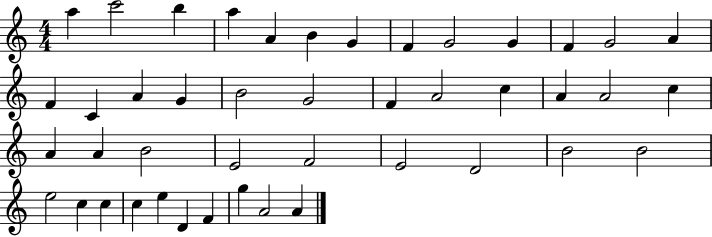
A5/q C6/h B5/q A5/q A4/q B4/q G4/q F4/q G4/h G4/q F4/q G4/h A4/q F4/q C4/q A4/q G4/q B4/h G4/h F4/q A4/h C5/q A4/q A4/h C5/q A4/q A4/q B4/h E4/h F4/h E4/h D4/h B4/h B4/h E5/h C5/q C5/q C5/q E5/q D4/q F4/q G5/q A4/h A4/q